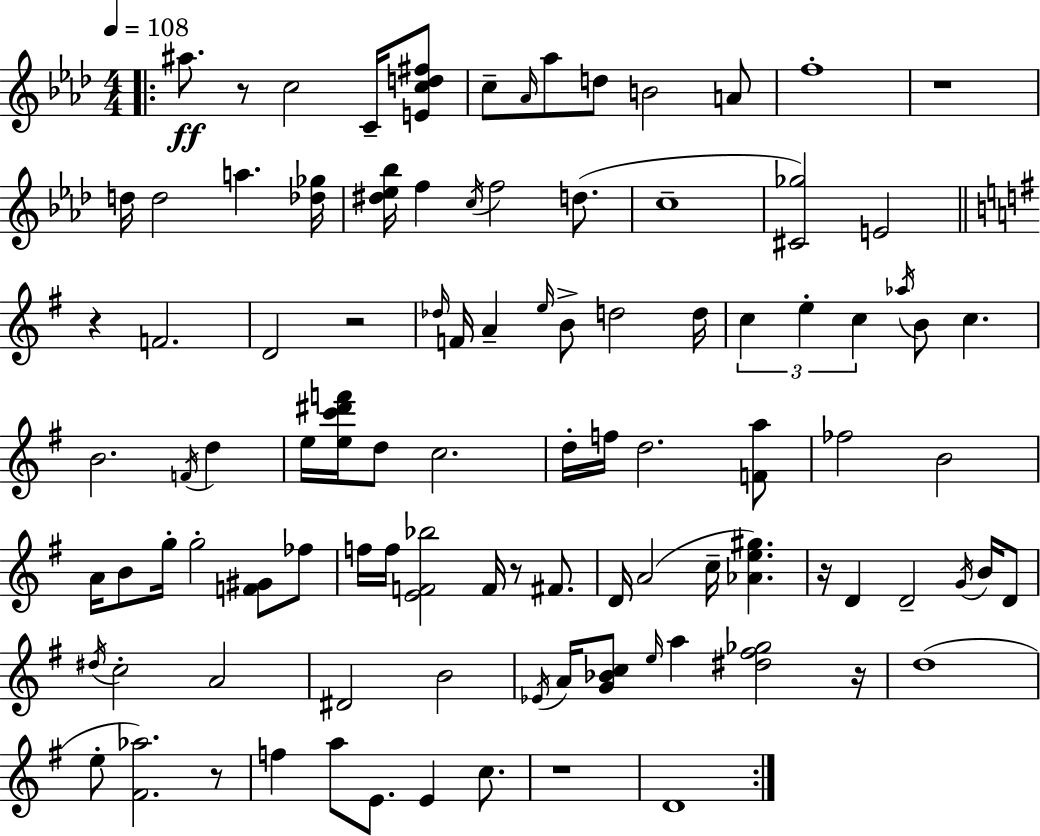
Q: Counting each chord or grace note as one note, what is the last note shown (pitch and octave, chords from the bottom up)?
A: D4